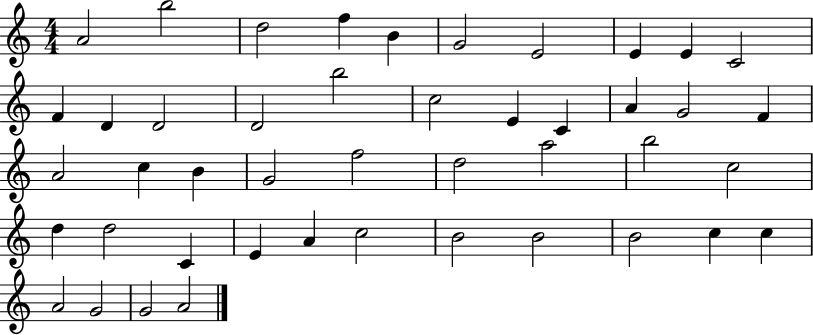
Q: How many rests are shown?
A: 0